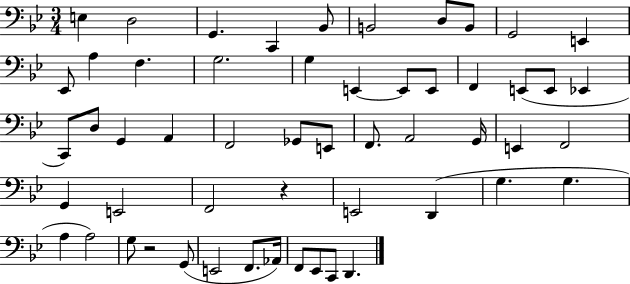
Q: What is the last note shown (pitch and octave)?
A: D2